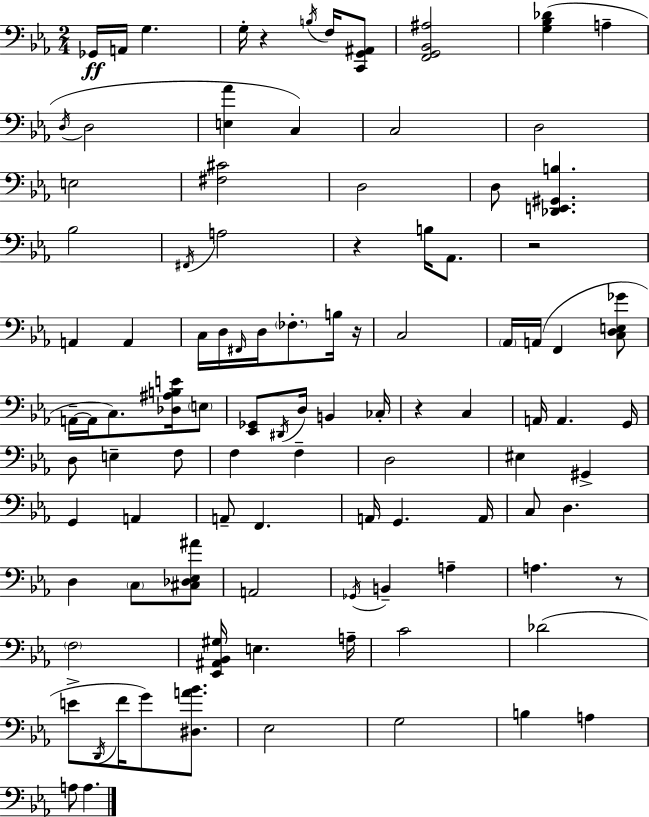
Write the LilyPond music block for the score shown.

{
  \clef bass
  \numericTimeSignature
  \time 2/4
  \key c \minor
  ges,16\ff a,16 g4. | g16-. r4 \acciaccatura { b16 } f16 <c, g, ais,>8 | <f, g, bes, ais>2 | <g bes des'>4( a4-- | \break \acciaccatura { d16 } d2 | <e aes'>4 c4) | c2 | d2 | \break e2 | <fis cis'>2 | d2 | d8 <des, e, gis, b>4. | \break bes2 | \acciaccatura { fis,16 } a2 | r4 b16 aes,8. | r2 | \break a,4 a,4 | c16 d16 \grace { fis,16 } d16 \parenthesize fes8.-. b16 r16 | c2 | \parenthesize aes,16 a,16( f,4 <c d e ges'>8 | \break a,16--~ a,16 c8.) <des ais b e'>16 \parenthesize e8 | <ees, ges,>8 \acciaccatura { dis,16 } d16 b,4 ces16-. | r4 c4 | a,16 a,4. g,16 | \break d8 e4-- f8 | f4 f4-- | d2 | eis4 gis,4-> | \break g,4 a,4 | a,8-- f,4. | a,16 g,4. a,16 | c8 d4. | \break d4 \parenthesize c8 <cis des ees ais'>8 | a,2 | \acciaccatura { ges,16 } b,4-- a4-- | a4. r8 | \break \parenthesize f2 | <ees, ais, bes, gis>16 e4. a16-- | c'2 | des'2( | \break e'8-> \acciaccatura { d,16 } f'16 g'8) <dis a' bes'>8. | ees2 | g2 | b4 a4 | \break a8 a4. | \bar "|."
}